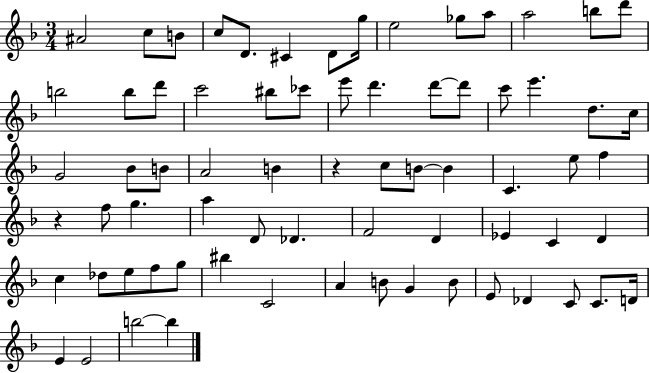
{
  \clef treble
  \numericTimeSignature
  \time 3/4
  \key f \major
  ais'2 c''8 b'8 | c''8 d'8. cis'4 d'8 g''16 | e''2 ges''8 a''8 | a''2 b''8 d'''8 | \break b''2 b''8 d'''8 | c'''2 bis''8 ces'''8 | e'''8 d'''4. d'''8~ d'''8 | c'''8 e'''4. d''8. c''16 | \break g'2 bes'8 b'8 | a'2 b'4 | r4 c''8 b'8~ b'4 | c'4. e''8 f''4 | \break r4 f''8 g''4. | a''4 d'8 des'4. | f'2 d'4 | ees'4 c'4 d'4 | \break c''4 des''8 e''8 f''8 g''8 | bis''4 c'2 | a'4 b'8 g'4 b'8 | e'8 des'4 c'8 c'8. d'16 | \break e'4 e'2 | b''2~ b''4 | \bar "|."
}